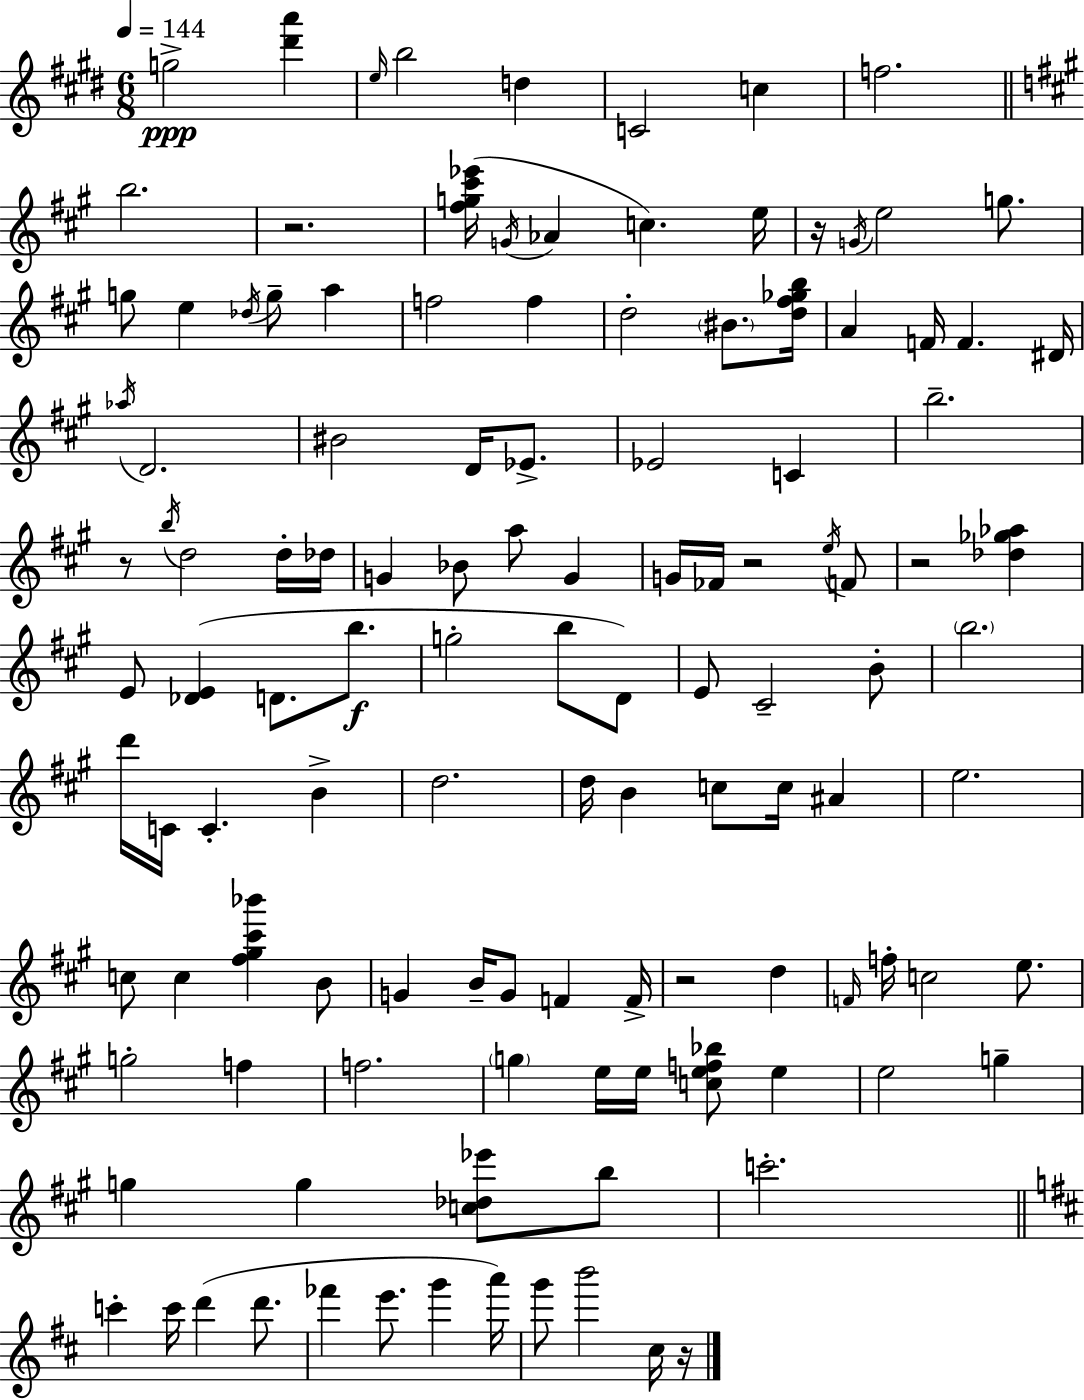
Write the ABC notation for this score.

X:1
T:
M:6/8
L:1/8
Q:1/4=144
K:E
!ppp!!accent!=g4 [d'a']2 | {e/2} b4 =d2 | =C4 =c2 | =f6 ||
K:A
b6 | z6 | ([f=gc'_e']/2 {/=G/2} _A2 =c3) =e/2 | z/2 {/=G/2} e4 =g3/2 |
=g e2 {/_d/2} !tenuto!=g a2 | =f4 =f2 | .d4 ^B3/2 [df_g=b]/2 | A2 =F/2 =F3 ^D/2 |
{/_a/2} D6 | ^B4 D/2 !accent!_E3/2 | _E4 =C2 | !tenuto!b6 |
z {/b/2} d4 .d/2 _d/2 | =G2 _B a =G2 | =G/2 _F/2 z4 {/e/2} =F | z4 [_d_g_a]2 |
E ([_DE]2 =D3/2 !f!b3/2 | .=g4 b D) | E !tenuto!C4 .B | b6 |
d'/2 =C/2 .=C3 !accent!B2 | d6 | d/2 B2 =c =c/2 ^A2 | e6 |
=c =c2 [fg^c'_b']2 =B | =G2 !tenuto!B/2 =G =F2 !accent!=F/2 | z4 d2 | {=F/2} .=f/2 =c4 e3/2 |
.=g4 =f2 | =f6 | =g2 e/2 e/2 [=ce=f_b] e2 | e4 !tenuto!=g2 |
=g2 =g2 [=c_d_e'] b | .=c'6 ||
K:Bm
.=c'2 =c'/2 (d'2 d'3/2 | _f'2 e'3/2 g'2 a'/2) | g' b'4 c/2 z/2 |]